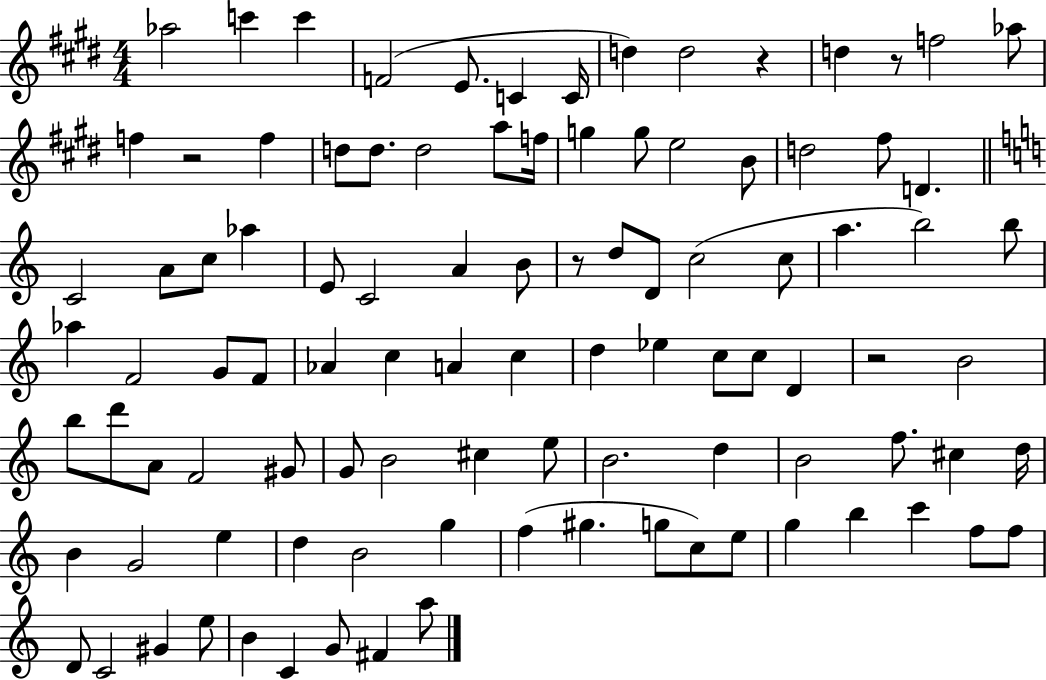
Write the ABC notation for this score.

X:1
T:
M:4/4
L:1/8
K:E
_a4 =c'2 =c'2 | (=F4 E3/2 =C2 =C/2 | =d2) =d4 z2 | =d2 z =f4 _a |
=f2 z4 =f2 | =d =d3/2 =d4 a =f/2 | =g2 =g e4 B | =d4 f =D3 ||
K:Am
C4 A c _a2 | E C4 A2 B | z d D (c4 c | a3 b4) b |
_a2 F4 G F | _A2 c2 =A2 c2 | d2 _e2 c c D2 | z4 B4 |
b d' A F4 ^G | G B4 ^c2 e | B6 d2 | B4 f3/2 ^c2 d/2 |
B2 G4 e2 | d2 B4 g2 | (f2 ^g3 =g c) e | g2 b2 c'2 f f |
D C4 ^G2 e | B2 C2 G ^F2 a |]